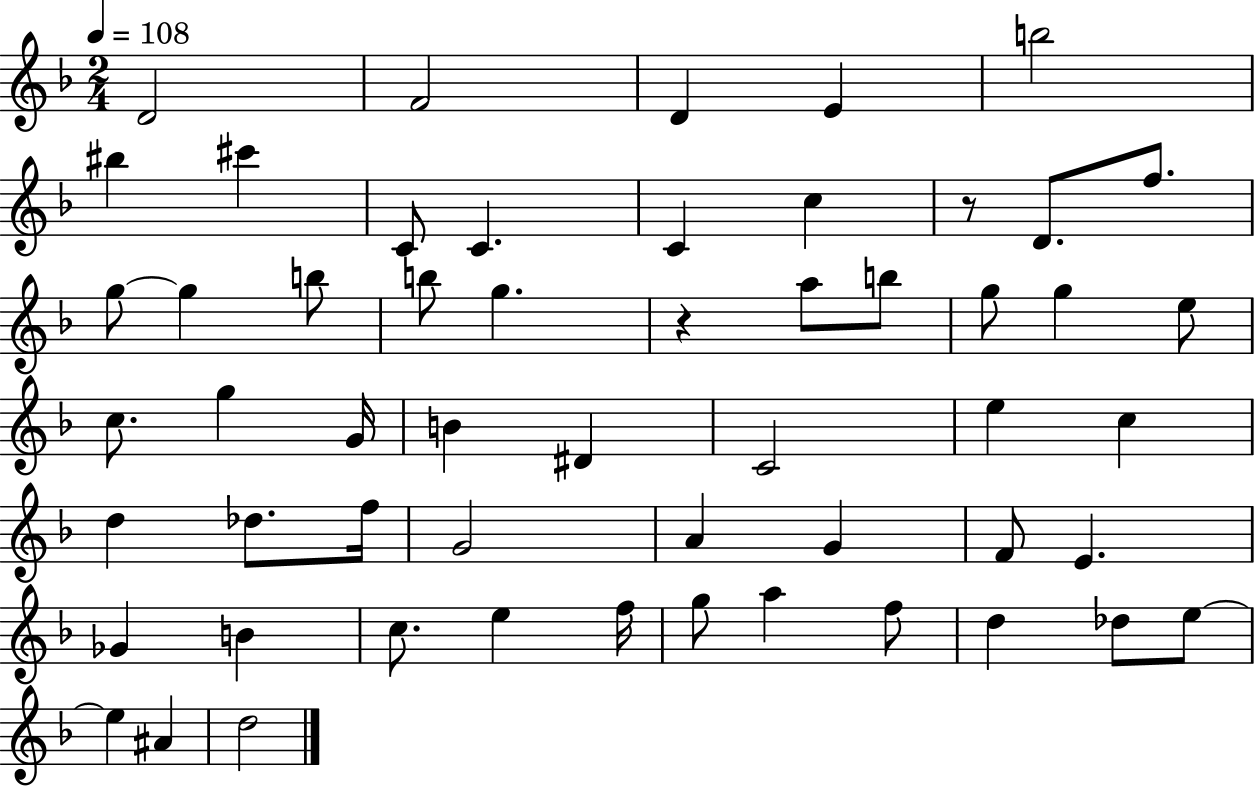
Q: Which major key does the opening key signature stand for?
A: F major